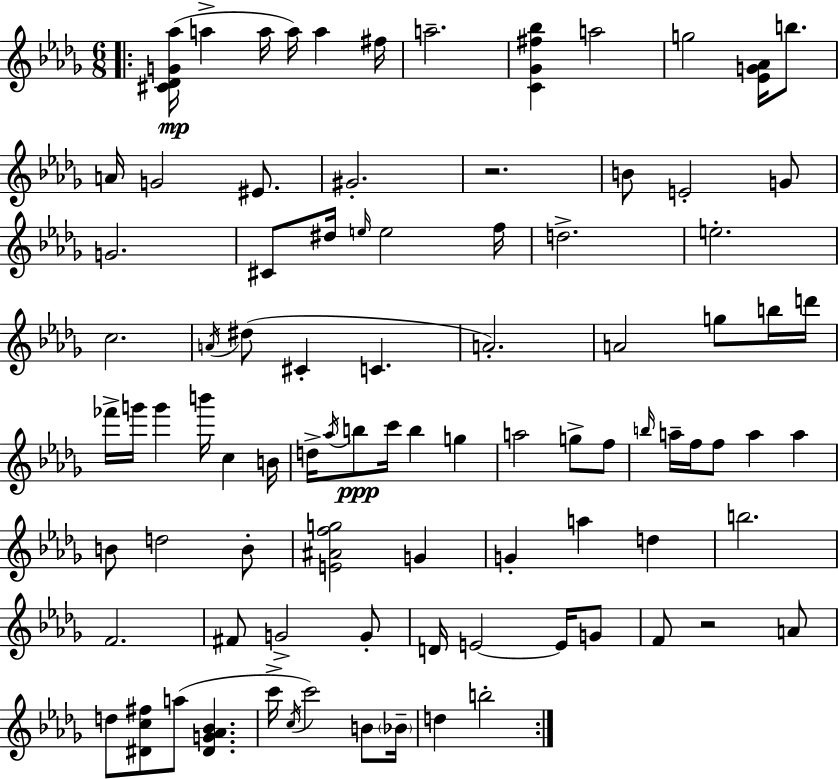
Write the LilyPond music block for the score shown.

{
  \clef treble
  \numericTimeSignature
  \time 6/8
  \key bes \minor
  \repeat volta 2 { \bar ".|:" <cis' des' g' aes''>16(\mp a''4-> a''16 a''16) a''4 fis''16 | a''2.-- | <c' ges' fis'' bes''>4 a''2 | g''2 <ees' g' aes'>16 b''8. | \break a'16 g'2 eis'8. | gis'2.-. | r2. | b'8 e'2-. g'8 | \break g'2. | cis'8 dis''16 \grace { e''16 } e''2 f''16 | d''2.-> | e''2.-. | \break c''2. | \acciaccatura { a'16 } dis''8( cis'4-. c'4. | a'2.-.) | a'2 g''8 b''16 d'''16 | \break fes'''16-> g'''16 g'''4 b'''16 c''4 b'16 | d''16-> \acciaccatura { aes''16 }\ppp b''8 c'''16 b''4 g''4 | a''2 g''8-> f''8 | \grace { b''16 } a''16-- f''16 f''8 a''4 a''4 | \break b'8 d''2 b'8-. | <e' ais' f'' g''>2 g'4 | g'4-. a''4 d''4 | b''2. | \break f'2. | fis'8 g'2-> g'8-. | d'16 e'2~ e'16 g'8 | f'8 r2 a'8 | \break d''8 <dis' c'' fis''>8 a''8( <dis' g' aes' bes'>4. | c'''16-> \acciaccatura { c''16 } c'''2) b'8 \parenthesize bes'16-- | d''4 b''2-. | }
}